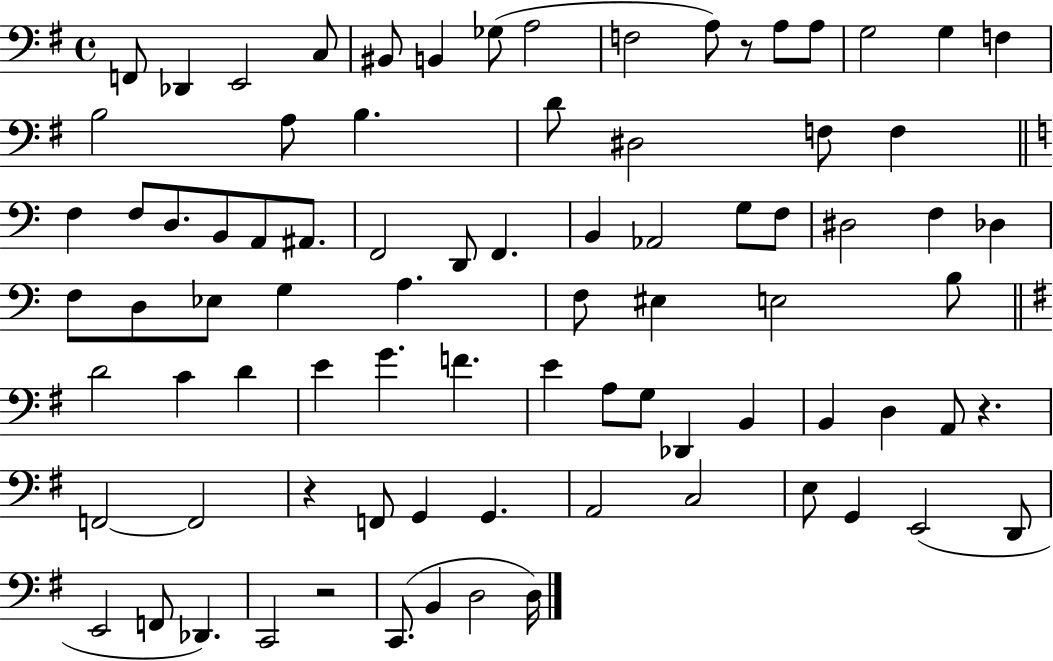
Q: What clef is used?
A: bass